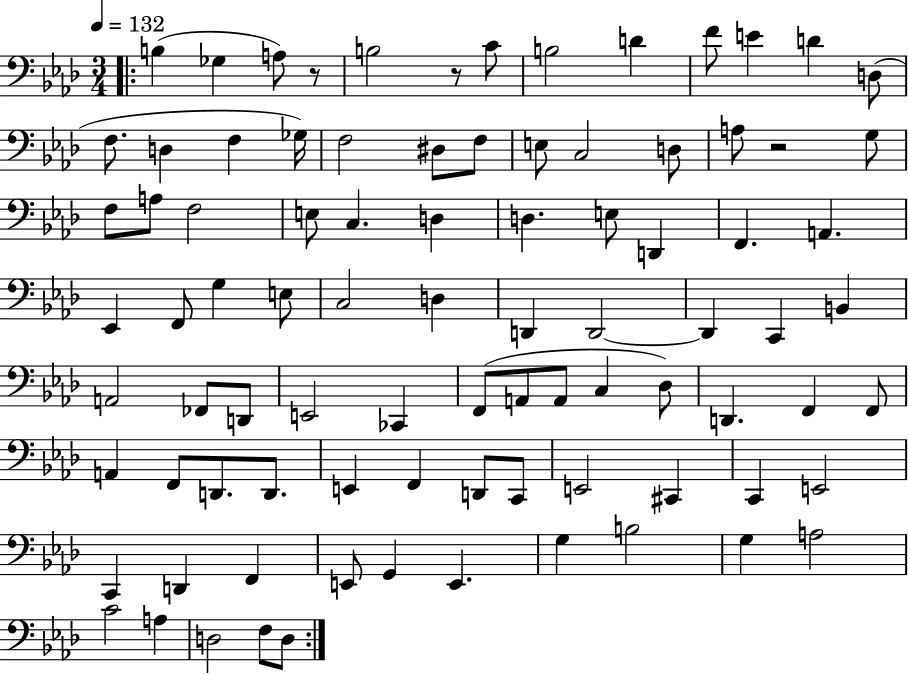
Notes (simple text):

B3/q Gb3/q A3/e R/e B3/h R/e C4/e B3/h D4/q F4/e E4/q D4/q D3/e F3/e. D3/q F3/q Gb3/s F3/h D#3/e F3/e E3/e C3/h D3/e A3/e R/h G3/e F3/e A3/e F3/h E3/e C3/q. D3/q D3/q. E3/e D2/q F2/q. A2/q. Eb2/q F2/e G3/q E3/e C3/h D3/q D2/q D2/h D2/q C2/q B2/q A2/h Fb2/e D2/e E2/h Cb2/q F2/e A2/e A2/e C3/q Db3/e D2/q. F2/q F2/e A2/q F2/e D2/e. D2/e. E2/q F2/q D2/e C2/e E2/h C#2/q C2/q E2/h C2/q D2/q F2/q E2/e G2/q E2/q. G3/q B3/h G3/q A3/h C4/h A3/q D3/h F3/e D3/e